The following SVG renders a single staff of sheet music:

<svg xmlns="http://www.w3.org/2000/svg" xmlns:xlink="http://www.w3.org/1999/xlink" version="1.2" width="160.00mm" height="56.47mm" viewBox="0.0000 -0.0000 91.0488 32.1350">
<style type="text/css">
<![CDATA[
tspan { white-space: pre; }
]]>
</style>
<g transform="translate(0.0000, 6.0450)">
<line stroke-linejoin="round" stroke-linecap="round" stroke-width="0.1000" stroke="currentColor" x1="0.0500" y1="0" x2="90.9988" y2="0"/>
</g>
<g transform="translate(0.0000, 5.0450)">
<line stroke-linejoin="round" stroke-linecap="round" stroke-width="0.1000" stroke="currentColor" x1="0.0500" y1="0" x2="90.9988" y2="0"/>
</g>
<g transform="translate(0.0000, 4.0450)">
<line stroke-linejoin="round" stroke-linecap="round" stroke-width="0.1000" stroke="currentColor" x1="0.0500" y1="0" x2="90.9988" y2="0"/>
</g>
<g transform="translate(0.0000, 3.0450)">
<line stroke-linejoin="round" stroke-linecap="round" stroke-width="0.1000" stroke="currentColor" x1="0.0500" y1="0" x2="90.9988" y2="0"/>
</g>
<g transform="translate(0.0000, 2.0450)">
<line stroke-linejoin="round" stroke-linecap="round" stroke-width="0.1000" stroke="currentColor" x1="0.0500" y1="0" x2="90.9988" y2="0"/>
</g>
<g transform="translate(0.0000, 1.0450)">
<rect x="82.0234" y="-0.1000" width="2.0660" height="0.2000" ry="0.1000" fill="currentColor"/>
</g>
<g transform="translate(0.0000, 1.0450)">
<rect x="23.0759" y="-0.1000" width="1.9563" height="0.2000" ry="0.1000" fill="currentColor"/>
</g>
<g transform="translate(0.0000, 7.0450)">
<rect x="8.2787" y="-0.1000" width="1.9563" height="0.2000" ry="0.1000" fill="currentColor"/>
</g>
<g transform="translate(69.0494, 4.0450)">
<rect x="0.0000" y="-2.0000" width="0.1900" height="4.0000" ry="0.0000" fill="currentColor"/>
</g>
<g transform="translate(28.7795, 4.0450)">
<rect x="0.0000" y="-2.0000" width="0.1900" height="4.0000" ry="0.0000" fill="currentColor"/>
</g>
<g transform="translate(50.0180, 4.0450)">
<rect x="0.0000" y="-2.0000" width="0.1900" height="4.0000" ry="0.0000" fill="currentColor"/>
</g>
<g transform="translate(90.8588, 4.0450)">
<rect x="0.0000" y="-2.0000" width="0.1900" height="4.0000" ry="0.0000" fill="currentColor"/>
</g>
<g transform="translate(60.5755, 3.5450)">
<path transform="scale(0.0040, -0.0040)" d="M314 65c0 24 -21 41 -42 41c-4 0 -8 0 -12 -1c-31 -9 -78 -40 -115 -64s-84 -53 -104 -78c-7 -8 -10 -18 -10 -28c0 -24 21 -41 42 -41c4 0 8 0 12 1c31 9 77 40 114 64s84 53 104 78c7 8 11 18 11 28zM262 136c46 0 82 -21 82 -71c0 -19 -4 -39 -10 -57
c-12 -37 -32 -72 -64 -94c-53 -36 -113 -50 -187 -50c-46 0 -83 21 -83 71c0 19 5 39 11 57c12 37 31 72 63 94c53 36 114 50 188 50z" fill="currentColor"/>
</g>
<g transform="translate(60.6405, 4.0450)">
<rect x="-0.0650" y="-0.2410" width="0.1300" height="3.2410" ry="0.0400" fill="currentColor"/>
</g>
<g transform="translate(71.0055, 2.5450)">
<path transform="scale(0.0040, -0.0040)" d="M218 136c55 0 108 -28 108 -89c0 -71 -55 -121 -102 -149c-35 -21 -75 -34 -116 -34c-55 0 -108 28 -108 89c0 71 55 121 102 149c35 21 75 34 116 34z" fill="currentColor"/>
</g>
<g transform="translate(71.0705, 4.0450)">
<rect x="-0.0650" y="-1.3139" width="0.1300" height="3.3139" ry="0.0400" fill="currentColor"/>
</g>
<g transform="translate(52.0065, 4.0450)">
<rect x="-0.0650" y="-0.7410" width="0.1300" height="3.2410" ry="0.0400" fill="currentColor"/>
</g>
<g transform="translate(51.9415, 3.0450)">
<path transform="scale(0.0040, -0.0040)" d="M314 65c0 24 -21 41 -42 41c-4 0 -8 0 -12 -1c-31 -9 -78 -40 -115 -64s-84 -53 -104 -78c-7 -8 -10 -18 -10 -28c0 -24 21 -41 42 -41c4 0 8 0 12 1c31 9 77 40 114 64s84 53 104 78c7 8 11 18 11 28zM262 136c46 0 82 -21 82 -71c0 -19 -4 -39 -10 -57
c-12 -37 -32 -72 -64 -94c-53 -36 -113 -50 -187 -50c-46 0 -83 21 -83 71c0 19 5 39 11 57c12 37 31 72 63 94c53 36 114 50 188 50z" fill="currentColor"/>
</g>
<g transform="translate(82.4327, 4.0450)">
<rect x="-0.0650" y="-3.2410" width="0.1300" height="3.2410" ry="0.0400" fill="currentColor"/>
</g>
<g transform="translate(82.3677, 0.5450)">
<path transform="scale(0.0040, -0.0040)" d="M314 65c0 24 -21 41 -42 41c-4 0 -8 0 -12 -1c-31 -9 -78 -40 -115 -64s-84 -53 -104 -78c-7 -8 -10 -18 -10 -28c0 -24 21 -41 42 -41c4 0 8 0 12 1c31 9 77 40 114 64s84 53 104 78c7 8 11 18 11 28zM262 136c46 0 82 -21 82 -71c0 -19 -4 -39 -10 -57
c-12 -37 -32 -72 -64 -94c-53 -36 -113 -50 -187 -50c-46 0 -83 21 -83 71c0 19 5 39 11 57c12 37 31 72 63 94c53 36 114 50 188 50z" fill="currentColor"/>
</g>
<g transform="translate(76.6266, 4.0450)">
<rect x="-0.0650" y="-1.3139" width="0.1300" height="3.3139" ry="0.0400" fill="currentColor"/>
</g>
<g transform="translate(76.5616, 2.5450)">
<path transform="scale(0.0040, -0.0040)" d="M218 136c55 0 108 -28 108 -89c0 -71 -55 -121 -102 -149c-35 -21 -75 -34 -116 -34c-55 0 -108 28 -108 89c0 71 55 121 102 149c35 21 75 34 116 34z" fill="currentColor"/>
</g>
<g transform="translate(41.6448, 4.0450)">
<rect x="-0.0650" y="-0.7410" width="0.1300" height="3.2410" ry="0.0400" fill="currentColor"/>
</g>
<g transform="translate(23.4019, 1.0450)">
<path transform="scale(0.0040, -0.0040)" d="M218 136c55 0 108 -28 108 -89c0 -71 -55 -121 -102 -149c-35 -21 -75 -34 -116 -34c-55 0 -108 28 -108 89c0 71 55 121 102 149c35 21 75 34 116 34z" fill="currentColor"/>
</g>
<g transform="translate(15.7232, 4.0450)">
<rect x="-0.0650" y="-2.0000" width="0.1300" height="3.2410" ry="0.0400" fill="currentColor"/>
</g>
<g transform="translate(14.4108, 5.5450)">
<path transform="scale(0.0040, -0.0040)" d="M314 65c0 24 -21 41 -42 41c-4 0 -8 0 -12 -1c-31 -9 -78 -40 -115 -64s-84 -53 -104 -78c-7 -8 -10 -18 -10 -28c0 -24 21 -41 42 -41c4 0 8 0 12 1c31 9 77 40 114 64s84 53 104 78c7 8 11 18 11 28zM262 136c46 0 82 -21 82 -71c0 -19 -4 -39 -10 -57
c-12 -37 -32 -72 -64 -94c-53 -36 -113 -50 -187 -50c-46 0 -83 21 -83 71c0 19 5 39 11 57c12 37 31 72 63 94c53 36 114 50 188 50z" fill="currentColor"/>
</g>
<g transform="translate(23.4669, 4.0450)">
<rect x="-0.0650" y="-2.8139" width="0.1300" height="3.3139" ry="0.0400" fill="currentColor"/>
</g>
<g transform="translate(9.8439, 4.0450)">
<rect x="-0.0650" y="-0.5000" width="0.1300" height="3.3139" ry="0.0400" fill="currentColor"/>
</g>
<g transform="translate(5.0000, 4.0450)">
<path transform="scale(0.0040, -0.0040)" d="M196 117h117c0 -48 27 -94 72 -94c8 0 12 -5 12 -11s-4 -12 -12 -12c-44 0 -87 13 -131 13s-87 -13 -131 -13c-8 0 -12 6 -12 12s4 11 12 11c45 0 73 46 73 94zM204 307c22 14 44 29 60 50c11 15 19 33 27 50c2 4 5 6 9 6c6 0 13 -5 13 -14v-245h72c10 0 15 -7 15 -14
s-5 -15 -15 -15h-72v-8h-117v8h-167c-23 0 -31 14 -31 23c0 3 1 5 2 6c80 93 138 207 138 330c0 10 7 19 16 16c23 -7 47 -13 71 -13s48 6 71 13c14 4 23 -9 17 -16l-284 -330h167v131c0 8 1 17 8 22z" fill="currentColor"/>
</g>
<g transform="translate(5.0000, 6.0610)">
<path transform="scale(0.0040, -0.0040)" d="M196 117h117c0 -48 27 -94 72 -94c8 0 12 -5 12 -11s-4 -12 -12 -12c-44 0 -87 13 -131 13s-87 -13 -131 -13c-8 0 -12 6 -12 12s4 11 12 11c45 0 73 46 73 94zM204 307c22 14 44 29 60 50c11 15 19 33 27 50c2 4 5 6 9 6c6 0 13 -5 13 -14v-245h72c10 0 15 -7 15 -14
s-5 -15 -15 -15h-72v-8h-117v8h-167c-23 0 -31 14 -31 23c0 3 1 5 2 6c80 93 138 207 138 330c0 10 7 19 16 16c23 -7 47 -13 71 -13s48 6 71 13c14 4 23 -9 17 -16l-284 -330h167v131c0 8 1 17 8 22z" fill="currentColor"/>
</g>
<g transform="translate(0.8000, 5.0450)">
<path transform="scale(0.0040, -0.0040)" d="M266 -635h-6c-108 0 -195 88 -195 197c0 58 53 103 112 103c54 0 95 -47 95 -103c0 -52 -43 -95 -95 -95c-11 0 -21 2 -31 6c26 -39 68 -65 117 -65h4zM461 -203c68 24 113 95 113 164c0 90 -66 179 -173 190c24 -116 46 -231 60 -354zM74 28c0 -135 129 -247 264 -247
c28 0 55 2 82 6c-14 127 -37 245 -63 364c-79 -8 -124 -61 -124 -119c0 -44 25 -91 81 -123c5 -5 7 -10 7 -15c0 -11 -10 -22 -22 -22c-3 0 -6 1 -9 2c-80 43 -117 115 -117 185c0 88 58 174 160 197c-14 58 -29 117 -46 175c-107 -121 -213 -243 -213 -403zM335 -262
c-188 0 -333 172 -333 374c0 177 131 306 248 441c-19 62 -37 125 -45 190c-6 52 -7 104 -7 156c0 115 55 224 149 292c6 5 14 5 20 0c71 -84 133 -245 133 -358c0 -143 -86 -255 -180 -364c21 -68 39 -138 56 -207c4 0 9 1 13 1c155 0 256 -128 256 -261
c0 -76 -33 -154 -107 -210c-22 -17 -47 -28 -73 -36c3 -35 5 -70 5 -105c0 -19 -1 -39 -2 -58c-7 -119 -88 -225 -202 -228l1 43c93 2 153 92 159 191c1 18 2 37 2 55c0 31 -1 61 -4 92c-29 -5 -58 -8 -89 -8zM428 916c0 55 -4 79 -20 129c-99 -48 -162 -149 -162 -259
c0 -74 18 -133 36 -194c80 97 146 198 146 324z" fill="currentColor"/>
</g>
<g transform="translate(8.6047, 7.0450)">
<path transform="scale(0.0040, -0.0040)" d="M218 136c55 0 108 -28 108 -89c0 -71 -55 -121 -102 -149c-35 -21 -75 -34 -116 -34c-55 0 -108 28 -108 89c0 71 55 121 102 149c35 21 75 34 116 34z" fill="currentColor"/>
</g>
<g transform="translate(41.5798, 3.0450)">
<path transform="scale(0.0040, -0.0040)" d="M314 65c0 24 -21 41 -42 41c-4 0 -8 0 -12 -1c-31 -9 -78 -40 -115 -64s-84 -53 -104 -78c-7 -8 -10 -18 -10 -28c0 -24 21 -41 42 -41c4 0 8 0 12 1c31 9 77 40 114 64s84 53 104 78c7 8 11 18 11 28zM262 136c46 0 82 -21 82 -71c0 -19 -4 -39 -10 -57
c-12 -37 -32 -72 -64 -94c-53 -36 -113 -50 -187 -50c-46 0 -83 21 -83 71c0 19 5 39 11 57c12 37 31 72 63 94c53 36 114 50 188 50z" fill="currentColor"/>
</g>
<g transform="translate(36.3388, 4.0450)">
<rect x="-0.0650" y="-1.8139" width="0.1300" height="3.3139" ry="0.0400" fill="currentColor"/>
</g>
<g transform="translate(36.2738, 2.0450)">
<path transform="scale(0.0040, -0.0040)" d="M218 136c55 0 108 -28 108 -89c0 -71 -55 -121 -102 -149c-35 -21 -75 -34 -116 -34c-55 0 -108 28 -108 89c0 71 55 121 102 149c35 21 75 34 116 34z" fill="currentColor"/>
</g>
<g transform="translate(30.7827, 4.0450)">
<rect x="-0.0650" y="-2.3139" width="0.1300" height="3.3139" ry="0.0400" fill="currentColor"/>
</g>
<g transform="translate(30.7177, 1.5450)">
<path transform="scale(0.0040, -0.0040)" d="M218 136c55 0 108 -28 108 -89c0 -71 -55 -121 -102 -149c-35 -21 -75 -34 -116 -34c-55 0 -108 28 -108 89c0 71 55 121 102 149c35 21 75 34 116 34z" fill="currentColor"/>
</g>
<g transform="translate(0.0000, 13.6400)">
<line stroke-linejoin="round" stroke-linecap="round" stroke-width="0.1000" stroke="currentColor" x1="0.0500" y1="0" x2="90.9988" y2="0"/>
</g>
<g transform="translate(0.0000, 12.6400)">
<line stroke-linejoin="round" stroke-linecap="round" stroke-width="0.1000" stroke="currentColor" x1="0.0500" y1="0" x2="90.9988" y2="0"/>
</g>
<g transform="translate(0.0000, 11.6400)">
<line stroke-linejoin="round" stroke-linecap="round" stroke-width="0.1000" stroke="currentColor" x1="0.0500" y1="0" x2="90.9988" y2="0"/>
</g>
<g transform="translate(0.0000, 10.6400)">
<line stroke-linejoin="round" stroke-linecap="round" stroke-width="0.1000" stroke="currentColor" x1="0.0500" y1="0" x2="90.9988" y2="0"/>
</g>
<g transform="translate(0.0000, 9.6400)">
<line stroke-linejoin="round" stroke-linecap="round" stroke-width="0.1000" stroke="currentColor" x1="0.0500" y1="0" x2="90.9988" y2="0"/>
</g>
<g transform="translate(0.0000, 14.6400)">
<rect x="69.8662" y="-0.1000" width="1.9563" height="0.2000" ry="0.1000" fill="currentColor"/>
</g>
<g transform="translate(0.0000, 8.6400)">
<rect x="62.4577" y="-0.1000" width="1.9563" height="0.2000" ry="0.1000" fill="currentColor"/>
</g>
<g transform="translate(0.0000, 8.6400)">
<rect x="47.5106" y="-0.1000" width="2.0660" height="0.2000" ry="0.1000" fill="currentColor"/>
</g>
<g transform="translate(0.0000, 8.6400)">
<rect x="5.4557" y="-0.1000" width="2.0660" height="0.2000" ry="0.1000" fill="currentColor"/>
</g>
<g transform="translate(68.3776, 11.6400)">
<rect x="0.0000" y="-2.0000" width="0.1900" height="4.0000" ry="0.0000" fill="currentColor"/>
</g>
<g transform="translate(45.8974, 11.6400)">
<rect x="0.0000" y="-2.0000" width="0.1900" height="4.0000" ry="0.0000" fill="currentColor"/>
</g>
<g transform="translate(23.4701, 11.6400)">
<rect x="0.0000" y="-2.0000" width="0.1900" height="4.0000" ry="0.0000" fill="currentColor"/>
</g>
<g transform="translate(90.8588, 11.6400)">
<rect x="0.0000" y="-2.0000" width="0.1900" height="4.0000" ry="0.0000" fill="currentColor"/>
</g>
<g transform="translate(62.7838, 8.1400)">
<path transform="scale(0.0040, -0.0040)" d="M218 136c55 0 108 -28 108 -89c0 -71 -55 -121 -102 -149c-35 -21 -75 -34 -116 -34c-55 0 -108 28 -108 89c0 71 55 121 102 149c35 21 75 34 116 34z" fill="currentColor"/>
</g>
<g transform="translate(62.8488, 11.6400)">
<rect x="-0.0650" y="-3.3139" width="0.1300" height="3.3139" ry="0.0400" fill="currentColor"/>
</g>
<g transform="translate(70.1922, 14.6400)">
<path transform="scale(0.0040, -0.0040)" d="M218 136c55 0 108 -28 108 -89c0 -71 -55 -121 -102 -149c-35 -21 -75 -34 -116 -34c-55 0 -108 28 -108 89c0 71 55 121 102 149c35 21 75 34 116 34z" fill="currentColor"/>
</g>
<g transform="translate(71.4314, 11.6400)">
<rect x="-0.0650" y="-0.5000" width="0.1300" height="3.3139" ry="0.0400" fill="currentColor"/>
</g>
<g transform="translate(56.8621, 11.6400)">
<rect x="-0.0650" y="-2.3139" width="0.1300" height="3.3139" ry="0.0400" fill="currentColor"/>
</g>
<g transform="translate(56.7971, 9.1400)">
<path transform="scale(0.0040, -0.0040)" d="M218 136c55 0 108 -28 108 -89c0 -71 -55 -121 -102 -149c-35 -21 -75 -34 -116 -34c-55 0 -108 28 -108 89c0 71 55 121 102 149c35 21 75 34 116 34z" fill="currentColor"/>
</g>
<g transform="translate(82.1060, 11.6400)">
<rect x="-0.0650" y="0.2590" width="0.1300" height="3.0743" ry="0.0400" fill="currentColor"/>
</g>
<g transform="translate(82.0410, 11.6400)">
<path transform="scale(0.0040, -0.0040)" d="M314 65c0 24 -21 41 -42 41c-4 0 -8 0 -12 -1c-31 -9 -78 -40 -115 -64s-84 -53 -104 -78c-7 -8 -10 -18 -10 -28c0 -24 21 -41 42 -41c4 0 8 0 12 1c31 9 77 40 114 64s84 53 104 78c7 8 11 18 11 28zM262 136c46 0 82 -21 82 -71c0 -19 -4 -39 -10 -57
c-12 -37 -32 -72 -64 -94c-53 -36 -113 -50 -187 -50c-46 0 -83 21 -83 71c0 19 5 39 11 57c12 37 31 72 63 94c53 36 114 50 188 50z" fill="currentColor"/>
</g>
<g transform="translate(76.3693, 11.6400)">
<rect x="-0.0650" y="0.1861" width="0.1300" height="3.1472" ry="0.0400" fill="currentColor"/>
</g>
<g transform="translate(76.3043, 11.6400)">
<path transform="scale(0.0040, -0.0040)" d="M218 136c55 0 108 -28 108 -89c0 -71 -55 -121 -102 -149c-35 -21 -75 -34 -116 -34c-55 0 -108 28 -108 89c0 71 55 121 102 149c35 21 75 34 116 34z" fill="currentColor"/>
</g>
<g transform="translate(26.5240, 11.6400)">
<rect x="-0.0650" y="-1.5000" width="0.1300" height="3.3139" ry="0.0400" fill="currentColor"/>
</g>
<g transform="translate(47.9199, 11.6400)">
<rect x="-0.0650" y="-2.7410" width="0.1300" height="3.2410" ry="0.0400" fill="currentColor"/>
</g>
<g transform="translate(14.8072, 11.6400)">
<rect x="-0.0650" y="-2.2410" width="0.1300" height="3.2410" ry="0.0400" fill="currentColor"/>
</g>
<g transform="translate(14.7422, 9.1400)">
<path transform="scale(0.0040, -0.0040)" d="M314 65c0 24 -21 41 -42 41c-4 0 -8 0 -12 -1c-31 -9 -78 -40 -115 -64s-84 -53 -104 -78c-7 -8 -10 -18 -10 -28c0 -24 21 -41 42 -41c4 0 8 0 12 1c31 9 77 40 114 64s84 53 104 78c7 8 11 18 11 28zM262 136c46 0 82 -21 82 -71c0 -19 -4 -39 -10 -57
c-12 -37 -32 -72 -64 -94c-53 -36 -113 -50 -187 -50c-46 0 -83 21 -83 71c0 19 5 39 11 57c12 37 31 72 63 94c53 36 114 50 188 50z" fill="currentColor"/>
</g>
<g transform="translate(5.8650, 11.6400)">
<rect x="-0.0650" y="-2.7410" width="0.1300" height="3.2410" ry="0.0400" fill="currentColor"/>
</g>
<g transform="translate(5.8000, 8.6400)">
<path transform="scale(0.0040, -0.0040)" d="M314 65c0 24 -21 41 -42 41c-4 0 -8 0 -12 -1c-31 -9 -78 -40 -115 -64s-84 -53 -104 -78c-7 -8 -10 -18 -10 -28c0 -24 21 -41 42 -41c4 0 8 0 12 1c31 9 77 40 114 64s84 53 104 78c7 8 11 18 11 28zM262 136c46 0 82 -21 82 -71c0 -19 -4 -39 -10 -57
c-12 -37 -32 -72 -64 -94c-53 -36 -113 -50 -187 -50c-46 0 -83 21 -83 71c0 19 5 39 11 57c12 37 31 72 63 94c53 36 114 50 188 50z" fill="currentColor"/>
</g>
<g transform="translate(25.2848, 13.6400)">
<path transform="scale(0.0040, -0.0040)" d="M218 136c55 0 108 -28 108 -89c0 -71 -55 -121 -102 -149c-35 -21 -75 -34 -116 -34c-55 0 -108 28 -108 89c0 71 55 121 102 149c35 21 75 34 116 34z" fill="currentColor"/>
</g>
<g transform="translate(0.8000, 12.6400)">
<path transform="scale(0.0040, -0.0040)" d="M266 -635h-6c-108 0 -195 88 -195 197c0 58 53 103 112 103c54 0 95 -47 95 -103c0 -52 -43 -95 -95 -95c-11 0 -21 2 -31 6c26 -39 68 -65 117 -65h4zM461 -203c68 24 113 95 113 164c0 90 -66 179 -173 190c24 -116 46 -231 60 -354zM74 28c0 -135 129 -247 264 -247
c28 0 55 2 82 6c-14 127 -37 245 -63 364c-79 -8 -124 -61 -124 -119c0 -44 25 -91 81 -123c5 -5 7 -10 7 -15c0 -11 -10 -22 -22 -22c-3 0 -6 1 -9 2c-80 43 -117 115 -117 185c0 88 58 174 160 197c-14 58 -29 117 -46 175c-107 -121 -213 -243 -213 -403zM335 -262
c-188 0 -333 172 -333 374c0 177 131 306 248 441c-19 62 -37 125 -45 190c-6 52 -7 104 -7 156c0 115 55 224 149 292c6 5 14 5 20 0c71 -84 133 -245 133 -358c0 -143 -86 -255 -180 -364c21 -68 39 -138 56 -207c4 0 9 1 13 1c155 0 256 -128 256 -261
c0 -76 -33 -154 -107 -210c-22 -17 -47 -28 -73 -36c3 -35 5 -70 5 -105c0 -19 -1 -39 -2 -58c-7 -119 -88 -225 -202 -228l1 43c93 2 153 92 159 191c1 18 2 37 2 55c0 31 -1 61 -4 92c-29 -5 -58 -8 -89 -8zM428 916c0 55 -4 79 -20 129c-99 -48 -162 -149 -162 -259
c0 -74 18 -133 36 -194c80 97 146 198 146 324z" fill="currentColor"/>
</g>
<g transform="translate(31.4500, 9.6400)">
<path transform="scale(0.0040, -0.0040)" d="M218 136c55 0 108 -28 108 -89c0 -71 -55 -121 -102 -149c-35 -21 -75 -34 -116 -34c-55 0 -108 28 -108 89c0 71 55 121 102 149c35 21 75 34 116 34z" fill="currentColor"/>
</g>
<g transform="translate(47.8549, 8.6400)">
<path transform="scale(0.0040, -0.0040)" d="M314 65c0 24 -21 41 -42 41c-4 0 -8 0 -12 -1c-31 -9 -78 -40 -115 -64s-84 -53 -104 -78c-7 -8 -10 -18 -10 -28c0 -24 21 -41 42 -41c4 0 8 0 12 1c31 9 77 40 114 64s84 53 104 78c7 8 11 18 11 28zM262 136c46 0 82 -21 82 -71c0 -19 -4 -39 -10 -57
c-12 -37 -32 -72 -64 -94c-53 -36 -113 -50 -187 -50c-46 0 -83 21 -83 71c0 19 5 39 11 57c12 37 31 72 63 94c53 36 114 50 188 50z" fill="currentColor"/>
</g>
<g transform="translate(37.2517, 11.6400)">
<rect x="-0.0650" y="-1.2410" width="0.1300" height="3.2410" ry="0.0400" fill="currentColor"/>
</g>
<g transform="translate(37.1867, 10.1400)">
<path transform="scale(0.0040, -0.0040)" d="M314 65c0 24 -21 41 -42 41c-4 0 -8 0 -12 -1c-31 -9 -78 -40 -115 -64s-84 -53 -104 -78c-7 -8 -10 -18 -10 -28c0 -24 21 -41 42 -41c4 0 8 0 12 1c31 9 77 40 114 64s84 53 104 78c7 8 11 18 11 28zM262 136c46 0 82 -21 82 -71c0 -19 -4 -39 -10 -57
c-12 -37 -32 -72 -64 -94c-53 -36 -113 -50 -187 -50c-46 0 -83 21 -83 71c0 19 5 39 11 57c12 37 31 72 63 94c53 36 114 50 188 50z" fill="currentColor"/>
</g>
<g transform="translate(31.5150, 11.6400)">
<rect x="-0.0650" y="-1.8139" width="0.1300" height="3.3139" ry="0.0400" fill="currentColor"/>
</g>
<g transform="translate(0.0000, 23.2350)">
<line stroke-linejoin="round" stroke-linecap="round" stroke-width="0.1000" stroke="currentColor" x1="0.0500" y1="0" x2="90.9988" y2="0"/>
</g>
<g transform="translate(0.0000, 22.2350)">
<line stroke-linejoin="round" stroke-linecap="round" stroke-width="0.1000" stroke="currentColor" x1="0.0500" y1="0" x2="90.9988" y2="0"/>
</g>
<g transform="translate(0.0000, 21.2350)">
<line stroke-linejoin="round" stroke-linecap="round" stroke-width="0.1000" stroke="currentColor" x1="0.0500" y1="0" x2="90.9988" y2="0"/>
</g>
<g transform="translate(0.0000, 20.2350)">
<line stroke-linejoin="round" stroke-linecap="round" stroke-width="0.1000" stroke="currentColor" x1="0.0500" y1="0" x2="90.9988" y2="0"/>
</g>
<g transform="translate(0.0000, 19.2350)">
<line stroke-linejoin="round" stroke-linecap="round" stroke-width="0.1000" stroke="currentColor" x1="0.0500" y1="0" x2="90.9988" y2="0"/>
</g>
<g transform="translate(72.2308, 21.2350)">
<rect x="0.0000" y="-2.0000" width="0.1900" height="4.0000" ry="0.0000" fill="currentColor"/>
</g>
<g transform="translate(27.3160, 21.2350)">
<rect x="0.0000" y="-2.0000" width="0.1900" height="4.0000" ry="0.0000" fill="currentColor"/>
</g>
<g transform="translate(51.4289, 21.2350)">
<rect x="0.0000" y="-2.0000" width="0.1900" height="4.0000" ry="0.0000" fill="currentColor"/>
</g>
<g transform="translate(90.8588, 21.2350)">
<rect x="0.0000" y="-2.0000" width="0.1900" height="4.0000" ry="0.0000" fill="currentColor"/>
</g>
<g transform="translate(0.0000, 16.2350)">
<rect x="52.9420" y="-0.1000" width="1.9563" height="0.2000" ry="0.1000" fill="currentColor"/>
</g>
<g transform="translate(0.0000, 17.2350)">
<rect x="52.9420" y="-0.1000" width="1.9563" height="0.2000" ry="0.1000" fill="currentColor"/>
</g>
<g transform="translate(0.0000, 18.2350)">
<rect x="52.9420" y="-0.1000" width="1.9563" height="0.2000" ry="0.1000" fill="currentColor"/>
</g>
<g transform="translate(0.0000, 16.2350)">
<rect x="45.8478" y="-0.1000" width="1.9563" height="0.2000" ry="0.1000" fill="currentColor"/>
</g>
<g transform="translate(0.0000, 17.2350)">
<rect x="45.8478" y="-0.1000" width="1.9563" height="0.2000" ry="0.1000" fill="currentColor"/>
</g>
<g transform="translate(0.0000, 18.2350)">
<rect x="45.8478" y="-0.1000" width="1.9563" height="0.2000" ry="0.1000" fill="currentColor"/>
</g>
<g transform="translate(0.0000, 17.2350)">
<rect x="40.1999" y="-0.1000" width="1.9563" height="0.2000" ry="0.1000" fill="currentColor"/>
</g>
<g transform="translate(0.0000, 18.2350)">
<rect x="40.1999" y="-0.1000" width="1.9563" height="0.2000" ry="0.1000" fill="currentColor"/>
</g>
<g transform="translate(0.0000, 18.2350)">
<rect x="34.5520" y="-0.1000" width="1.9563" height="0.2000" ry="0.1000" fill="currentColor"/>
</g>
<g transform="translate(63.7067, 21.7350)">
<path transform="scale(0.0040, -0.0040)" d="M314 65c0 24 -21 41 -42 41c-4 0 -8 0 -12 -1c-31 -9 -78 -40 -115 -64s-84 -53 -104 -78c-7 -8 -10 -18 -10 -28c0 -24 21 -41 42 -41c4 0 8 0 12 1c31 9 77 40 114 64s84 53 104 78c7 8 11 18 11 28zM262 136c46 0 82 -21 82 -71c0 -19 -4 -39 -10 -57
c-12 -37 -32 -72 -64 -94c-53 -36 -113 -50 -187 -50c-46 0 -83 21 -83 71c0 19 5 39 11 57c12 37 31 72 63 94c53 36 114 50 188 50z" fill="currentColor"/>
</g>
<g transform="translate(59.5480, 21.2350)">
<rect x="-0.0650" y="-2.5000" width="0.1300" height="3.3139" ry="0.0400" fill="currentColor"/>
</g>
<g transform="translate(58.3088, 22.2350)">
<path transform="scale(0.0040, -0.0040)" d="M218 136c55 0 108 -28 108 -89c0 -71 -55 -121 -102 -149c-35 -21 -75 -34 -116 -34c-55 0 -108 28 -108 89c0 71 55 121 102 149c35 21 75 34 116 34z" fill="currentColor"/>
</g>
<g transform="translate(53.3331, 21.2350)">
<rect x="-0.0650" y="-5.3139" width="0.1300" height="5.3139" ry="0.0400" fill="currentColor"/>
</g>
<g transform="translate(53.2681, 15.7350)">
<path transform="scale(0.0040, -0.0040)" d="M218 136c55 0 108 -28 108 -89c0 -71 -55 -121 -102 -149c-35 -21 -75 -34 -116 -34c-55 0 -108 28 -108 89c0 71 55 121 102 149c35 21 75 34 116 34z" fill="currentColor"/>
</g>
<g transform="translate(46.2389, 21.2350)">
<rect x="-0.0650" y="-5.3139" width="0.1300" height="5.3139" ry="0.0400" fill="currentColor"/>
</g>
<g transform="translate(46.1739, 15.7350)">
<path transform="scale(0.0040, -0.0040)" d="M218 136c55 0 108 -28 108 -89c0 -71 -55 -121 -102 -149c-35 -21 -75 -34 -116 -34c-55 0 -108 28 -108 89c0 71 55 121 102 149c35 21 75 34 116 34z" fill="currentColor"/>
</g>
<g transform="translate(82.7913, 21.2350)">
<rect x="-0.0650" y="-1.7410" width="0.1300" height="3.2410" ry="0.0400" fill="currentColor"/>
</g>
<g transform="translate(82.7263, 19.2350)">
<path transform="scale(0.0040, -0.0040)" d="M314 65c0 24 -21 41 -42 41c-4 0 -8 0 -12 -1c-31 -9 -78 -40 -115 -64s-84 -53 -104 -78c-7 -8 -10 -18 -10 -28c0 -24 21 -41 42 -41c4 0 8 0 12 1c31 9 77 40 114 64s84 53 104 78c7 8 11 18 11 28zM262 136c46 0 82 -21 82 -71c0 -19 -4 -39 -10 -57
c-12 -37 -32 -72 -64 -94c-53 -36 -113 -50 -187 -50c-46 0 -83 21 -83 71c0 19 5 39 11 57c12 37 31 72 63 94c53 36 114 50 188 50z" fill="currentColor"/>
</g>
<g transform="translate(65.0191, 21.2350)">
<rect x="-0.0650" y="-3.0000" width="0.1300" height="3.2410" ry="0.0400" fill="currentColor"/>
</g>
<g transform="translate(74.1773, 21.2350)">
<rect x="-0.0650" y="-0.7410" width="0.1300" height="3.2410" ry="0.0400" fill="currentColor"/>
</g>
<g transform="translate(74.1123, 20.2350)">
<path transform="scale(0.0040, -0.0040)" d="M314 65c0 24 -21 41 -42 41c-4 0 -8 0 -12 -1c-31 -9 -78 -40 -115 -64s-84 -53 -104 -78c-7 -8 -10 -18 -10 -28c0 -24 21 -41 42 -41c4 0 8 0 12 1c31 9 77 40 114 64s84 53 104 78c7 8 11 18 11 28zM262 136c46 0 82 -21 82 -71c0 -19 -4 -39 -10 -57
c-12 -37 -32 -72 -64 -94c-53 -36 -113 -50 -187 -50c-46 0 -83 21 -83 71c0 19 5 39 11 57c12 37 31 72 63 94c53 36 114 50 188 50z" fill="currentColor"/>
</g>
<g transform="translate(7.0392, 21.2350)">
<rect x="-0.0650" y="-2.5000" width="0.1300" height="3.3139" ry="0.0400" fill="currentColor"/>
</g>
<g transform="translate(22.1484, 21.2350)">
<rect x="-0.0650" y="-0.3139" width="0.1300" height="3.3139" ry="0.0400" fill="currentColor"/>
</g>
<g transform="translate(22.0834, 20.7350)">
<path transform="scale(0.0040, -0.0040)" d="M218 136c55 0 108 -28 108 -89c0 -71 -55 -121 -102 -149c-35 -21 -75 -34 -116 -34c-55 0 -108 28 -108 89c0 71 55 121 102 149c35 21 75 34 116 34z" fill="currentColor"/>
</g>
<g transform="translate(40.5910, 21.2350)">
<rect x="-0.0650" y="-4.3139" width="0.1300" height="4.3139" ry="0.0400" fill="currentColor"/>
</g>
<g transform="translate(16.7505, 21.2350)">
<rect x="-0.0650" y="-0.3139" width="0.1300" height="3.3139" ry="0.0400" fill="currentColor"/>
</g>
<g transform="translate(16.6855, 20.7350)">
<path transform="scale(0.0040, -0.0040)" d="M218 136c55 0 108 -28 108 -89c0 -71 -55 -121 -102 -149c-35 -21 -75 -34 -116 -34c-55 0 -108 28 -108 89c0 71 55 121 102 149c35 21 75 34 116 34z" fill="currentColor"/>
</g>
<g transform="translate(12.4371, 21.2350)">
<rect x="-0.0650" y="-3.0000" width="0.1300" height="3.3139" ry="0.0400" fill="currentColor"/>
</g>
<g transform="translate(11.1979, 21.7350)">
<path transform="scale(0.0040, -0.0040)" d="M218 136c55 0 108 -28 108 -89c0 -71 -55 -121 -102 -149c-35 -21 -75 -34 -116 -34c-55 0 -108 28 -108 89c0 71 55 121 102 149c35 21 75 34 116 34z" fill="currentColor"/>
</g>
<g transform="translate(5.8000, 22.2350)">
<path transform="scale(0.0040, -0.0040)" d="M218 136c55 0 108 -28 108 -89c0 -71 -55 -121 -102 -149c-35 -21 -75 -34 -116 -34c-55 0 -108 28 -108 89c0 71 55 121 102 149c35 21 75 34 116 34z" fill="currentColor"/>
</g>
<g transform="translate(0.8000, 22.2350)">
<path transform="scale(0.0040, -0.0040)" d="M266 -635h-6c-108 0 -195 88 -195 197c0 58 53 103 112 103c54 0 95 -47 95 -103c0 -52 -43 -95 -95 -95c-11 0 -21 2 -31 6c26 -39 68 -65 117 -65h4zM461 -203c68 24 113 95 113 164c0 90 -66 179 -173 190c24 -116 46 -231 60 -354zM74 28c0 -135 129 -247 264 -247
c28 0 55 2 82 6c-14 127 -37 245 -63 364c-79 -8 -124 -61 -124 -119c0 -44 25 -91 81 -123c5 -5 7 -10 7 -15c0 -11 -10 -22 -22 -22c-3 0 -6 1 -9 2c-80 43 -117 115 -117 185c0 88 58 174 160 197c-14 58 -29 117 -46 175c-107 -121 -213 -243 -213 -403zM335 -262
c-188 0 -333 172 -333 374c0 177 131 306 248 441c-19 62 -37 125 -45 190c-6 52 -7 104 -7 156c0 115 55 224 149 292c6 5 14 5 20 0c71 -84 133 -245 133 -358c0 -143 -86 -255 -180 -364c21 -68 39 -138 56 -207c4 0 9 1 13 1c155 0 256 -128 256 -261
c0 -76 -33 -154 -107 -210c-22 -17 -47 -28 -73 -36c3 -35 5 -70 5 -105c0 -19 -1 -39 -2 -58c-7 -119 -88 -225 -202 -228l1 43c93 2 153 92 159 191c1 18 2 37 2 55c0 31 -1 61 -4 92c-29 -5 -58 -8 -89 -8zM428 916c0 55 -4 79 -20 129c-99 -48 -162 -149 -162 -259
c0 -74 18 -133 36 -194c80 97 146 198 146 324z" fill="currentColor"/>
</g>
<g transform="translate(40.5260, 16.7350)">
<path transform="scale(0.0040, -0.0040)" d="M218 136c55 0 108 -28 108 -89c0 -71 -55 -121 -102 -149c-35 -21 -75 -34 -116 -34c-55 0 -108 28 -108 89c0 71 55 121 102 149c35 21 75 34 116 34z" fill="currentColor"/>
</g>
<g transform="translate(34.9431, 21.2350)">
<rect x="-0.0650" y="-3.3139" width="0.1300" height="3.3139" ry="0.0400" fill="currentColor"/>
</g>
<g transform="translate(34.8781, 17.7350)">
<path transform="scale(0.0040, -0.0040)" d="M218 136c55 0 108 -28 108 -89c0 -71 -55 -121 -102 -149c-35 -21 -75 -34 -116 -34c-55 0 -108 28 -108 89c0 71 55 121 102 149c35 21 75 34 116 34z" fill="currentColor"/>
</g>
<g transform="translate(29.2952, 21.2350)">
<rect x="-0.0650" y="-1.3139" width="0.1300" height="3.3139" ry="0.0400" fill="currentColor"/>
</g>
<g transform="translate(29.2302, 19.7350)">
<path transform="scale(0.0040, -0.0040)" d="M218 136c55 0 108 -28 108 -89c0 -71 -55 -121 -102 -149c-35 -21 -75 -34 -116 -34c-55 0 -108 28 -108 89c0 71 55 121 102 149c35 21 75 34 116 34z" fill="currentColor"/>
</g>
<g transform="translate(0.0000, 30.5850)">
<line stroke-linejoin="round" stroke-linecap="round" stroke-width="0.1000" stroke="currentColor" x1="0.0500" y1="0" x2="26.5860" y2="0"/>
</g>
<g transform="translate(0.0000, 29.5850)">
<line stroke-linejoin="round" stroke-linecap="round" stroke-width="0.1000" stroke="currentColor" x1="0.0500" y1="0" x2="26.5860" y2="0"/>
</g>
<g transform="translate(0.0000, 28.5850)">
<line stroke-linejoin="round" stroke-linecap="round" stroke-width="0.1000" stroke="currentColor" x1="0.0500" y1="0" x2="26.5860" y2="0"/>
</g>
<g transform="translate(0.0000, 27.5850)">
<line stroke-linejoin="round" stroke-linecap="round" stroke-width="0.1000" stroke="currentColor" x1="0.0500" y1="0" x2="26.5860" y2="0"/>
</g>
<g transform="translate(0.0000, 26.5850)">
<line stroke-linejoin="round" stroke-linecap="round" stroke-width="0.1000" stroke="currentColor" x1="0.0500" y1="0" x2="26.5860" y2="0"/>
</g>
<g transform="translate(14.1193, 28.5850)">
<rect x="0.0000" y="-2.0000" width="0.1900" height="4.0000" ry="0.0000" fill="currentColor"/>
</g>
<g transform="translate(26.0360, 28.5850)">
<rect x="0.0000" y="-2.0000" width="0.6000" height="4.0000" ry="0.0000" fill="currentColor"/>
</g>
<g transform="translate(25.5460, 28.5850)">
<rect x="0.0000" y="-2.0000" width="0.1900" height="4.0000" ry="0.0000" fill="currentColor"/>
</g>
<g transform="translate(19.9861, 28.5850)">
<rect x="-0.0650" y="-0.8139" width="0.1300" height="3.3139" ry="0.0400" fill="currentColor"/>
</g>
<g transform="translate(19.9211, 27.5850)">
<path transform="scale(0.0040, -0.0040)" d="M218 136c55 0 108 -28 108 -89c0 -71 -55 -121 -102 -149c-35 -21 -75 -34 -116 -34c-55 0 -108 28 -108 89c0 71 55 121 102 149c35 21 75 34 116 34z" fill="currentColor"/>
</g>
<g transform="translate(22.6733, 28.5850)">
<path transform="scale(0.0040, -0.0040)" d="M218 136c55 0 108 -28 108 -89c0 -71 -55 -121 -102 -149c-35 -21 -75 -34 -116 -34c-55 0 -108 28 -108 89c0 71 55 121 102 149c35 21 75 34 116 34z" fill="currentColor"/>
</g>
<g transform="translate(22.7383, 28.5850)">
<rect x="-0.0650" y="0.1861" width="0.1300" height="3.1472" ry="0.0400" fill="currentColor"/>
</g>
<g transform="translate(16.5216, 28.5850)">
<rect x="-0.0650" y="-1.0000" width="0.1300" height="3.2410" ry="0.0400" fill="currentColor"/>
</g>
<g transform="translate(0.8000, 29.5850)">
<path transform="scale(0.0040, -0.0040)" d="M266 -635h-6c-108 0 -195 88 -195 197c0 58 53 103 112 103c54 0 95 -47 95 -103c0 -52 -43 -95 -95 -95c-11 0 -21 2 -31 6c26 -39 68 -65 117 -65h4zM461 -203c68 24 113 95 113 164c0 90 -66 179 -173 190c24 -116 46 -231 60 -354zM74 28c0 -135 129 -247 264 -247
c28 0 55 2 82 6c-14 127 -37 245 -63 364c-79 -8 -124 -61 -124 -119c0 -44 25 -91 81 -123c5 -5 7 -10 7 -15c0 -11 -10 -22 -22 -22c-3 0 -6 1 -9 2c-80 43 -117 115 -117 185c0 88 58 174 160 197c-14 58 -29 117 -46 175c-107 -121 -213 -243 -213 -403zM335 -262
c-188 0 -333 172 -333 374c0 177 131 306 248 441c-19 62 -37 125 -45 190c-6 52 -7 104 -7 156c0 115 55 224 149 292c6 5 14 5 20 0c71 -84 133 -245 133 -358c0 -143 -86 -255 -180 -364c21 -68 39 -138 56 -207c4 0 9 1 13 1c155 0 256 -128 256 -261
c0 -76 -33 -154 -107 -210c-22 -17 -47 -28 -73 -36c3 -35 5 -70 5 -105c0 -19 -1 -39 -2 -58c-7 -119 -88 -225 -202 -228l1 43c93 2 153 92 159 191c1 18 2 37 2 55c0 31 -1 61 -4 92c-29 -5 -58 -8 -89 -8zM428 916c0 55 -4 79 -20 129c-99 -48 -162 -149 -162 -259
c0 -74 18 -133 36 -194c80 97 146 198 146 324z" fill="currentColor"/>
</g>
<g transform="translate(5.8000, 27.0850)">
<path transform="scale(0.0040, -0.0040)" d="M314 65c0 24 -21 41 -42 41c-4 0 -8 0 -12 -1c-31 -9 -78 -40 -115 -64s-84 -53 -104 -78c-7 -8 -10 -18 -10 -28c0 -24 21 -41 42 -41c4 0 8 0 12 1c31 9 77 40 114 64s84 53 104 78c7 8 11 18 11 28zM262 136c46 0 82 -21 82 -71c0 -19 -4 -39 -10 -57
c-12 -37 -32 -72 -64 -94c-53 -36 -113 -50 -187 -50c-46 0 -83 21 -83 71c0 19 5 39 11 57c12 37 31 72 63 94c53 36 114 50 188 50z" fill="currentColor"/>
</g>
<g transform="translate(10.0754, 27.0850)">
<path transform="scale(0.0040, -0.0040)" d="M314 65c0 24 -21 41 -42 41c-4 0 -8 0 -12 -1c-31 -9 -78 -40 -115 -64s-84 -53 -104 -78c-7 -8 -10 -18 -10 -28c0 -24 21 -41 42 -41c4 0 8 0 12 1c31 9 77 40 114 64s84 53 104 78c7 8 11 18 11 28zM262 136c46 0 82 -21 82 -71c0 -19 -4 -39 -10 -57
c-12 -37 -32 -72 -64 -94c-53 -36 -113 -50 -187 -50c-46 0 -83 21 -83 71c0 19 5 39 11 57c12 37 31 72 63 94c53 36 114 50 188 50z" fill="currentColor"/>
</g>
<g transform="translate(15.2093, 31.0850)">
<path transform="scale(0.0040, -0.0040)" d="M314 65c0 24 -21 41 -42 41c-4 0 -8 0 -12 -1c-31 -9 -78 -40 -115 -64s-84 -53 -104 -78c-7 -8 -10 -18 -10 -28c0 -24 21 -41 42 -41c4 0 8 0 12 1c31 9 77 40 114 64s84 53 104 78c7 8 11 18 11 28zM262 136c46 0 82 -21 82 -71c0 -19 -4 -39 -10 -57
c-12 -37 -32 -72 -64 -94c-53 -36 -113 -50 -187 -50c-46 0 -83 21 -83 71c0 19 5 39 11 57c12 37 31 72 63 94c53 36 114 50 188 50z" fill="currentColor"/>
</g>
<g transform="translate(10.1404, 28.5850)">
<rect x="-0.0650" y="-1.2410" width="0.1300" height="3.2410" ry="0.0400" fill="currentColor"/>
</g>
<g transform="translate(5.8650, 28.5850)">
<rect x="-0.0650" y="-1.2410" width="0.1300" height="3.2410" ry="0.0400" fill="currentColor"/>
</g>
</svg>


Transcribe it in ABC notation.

X:1
T:
M:4/4
L:1/8
K:C
C2 F4 a2 | g2 f2 d4 | d4 c4 | e2 e2 b4 |
a4 g4 | E2 f2 e4 | a4 g2 b2 | C2 B2 B4 |
G2 A2 c2 c2 | e2 b2 d'2 f'2 | f'2 G2 A4 | d4 f4 |
e4 e4 | D4 d2 B2 |]